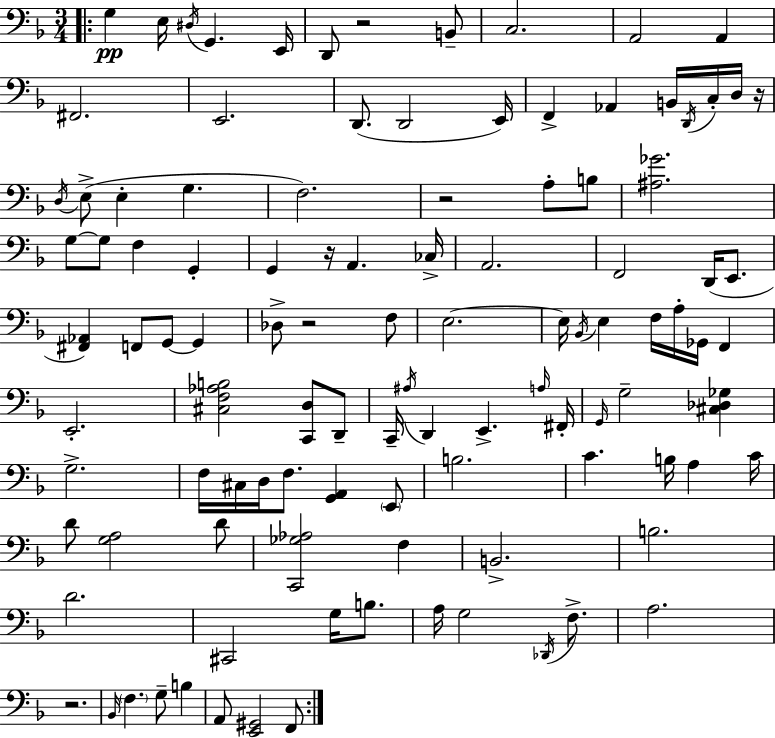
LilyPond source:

{
  \clef bass
  \numericTimeSignature
  \time 3/4
  \key d \minor
  \repeat volta 2 { \bar ".|:" g4\pp e16 \acciaccatura { dis16 } g,4. e,16 | d,8 r2 b,8-- | c2. | a,2 a,4 | \break fis,2. | e,2. | d,8.( d,2 e,16) | f,4-> aes,4 b,16 \acciaccatura { d,16 } c16-. d16 r16 | \break \acciaccatura { d16 } e8->( e4-. g4. | f2.) | r2 a8-. b8 | <ais ges'>2. | \break g8~ g8 f4 g,4-. | g,4 r16 a,4. ces16-> | a,2. | f,2 d,16( e,8. | \break <fis, aes,>4) f,8 g,8~ g,4 | des8-> r2 f8 | e2.~ | e16 \acciaccatura { bes,16 } e4 f16 a16-. ges,16 f,4 | \break e,2.-. | <cis f aes b>2 <c, d>8 d,8-- | c,16-- \acciaccatura { ais16 } d,4 e,4.-> \grace { a16 } fis,16-. | \grace { g,16 } g2-- <cis des ges>4 | \break g2.-> | f16 cis16 d16 f8. <g, a,>4 \parenthesize e,8 | b2. | c'4. b16 a4 c'16 | \break d'8 <g a>2 d'8 | <c, ges aes>2 f4 | b,2.-> | b2. | \break d'2. | cis,2 g16 b8. | a16 g2 \acciaccatura { des,16 } f8.-> | a2. | \break r2. | \grace { bes,16 } \parenthesize f4. g8-- b4 | a,8 <e, gis,>2 f,8 | }
}